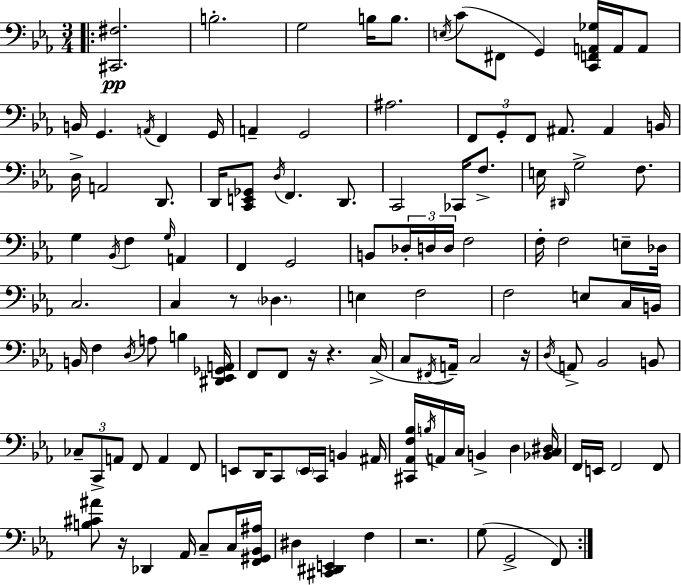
[C#2,F#3]/h. B3/h. G3/h B3/s B3/e. {E3/s} C4/e F#2/e G2/q [C2,F2,A2,Gb3]/s A2/s A2/e B2/s G2/q. {A2/s} F2/q G2/s A2/q G2/h A#3/h. 3(F2/e G2/e F2/e) A#2/e. A#2/q B2/s D3/s A2/h D2/e. D2/s [C2,E2,Gb2]/e {D3/s} F2/q. D2/e. C2/h Cb2/s F3/e. E3/s {D#2/s} G3/h F3/e. G3/q {Bb2/s} F3/q {G3/s} A2/q F2/q G2/h B2/e 3(Db3/s D3/s D3/s) F3/h F3/s F3/h E3/e Db3/s C3/h. C3/q R/e Db3/q. E3/q F3/h F3/h E3/e C3/s B2/s B2/s F3/q {D3/s} A3/e B3/q [D#2,Eb2,Gb2,A2]/s F2/e F2/e R/s R/q. C3/s C3/e {F#2/s} A2/s C3/h R/s {D3/s} A2/e Bb2/h B2/e 3(Cb3/e C2/e A2/e) F2/e A2/q F2/e E2/e D2/s C2/e E2/s C2/s B2/q A#2/s [C#2,Ab2,F3,Bb3]/s {B3/s} A2/s C3/s B2/q D3/q [Bb2,C3,D#3]/s F2/s E2/s F2/h F2/e [B3,C#4,A#4]/e R/s Db2/q Ab2/s C3/e C3/s [F2,G#2,Bb2,A#3]/s D#3/q [C#2,D#2,E2]/q F3/q R/h. G3/e G2/h F2/e